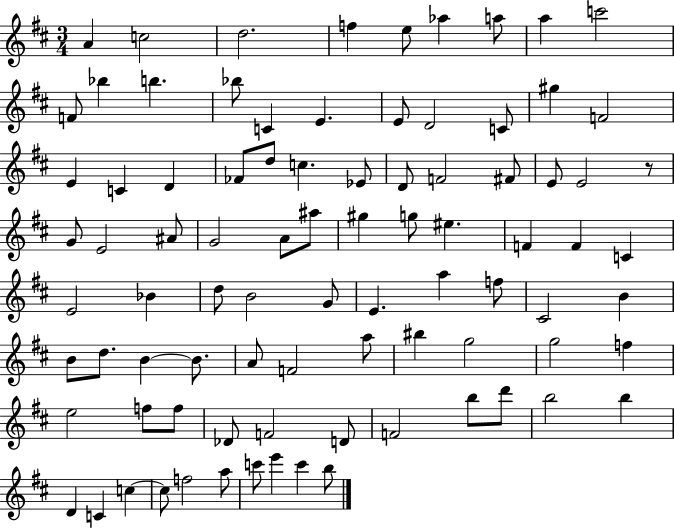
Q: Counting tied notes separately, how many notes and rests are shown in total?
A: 87